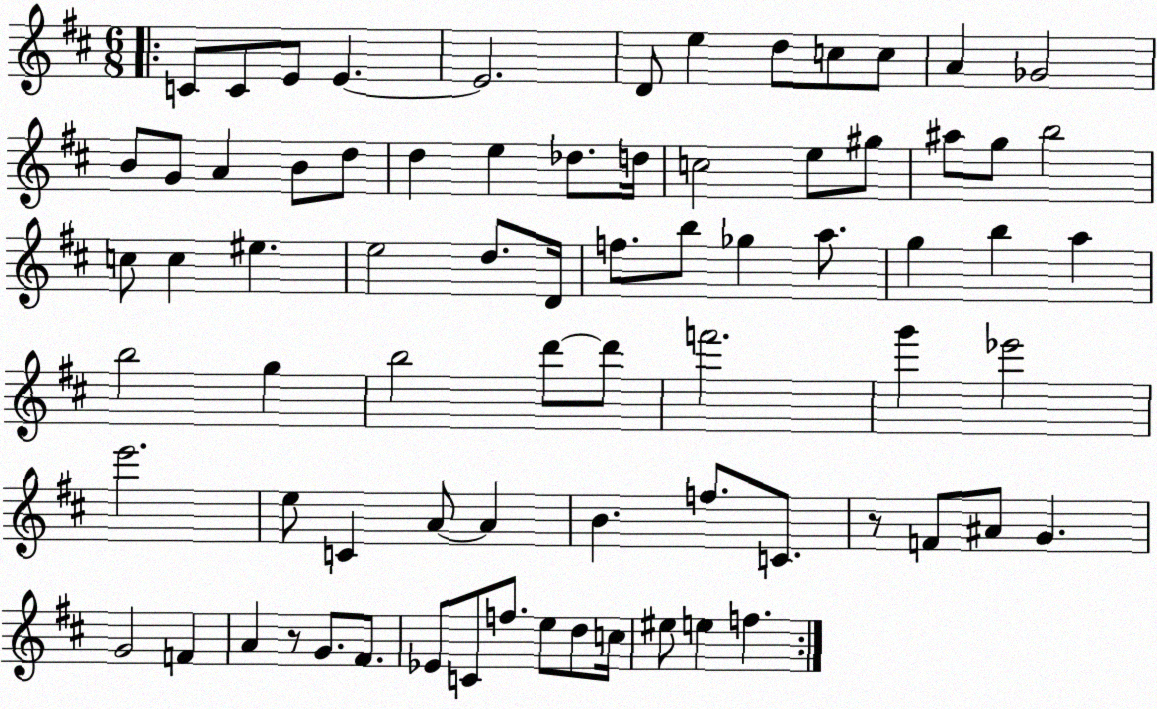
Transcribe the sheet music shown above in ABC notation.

X:1
T:
M:6/8
L:1/8
K:D
|: =C =C E E3- | E6 | D e2 d =c =c | A2 _G4 |
B G A2 B d | d2 e2 _d3/2 =d/2 | =c4 e ^g | ^a g b4 |
=c =c2 ^e3 | e4 d3/2 D/2 | =f3/2 b _g2 a3/2 | g2 b2 a2 |
b4 g2 | b4 d'- d' | =f'6 | g'2 _e'4 |
e'6 | e =C2 A- A2 | B3 =f3/2 =C3/2 | z =F ^A G3 |
G4 =F2 | A2 z G3/2 F3/2 | _E =C =f3/2 =e d =c/2 | ^e =e2 =f3 :|